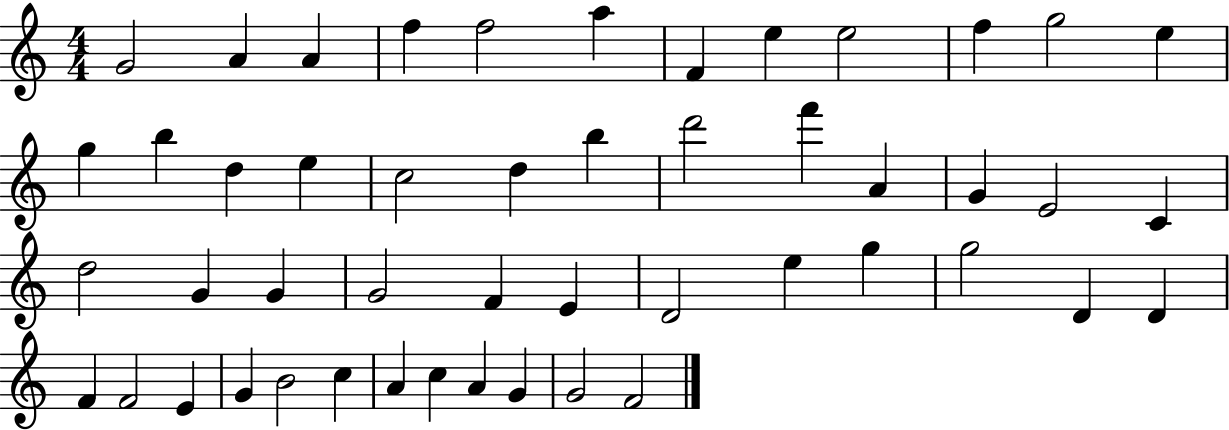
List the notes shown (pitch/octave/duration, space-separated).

G4/h A4/q A4/q F5/q F5/h A5/q F4/q E5/q E5/h F5/q G5/h E5/q G5/q B5/q D5/q E5/q C5/h D5/q B5/q D6/h F6/q A4/q G4/q E4/h C4/q D5/h G4/q G4/q G4/h F4/q E4/q D4/h E5/q G5/q G5/h D4/q D4/q F4/q F4/h E4/q G4/q B4/h C5/q A4/q C5/q A4/q G4/q G4/h F4/h